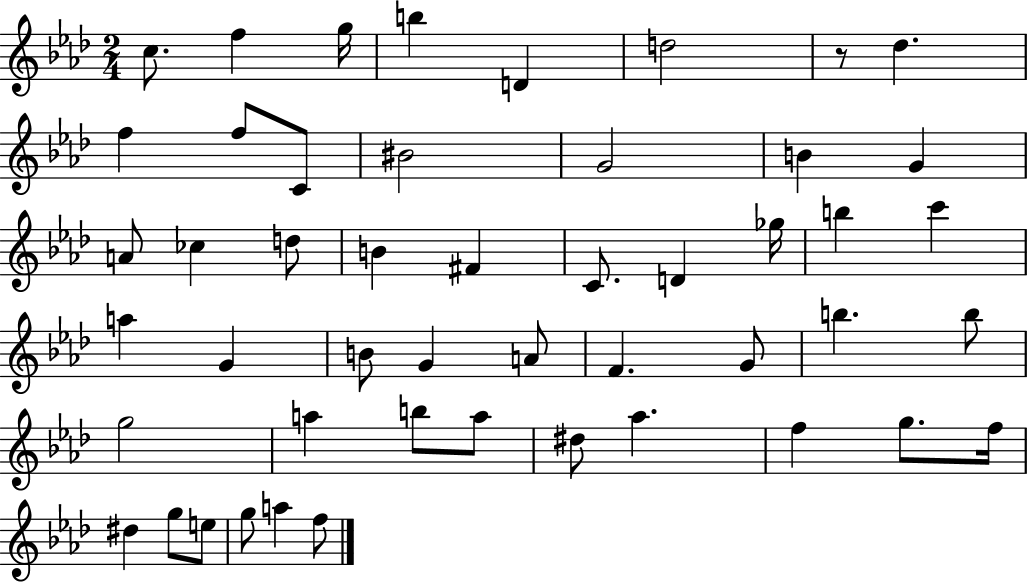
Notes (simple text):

C5/e. F5/q G5/s B5/q D4/q D5/h R/e Db5/q. F5/q F5/e C4/e B#4/h G4/h B4/q G4/q A4/e Cb5/q D5/e B4/q F#4/q C4/e. D4/q Gb5/s B5/q C6/q A5/q G4/q B4/e G4/q A4/e F4/q. G4/e B5/q. B5/e G5/h A5/q B5/e A5/e D#5/e Ab5/q. F5/q G5/e. F5/s D#5/q G5/e E5/e G5/e A5/q F5/e